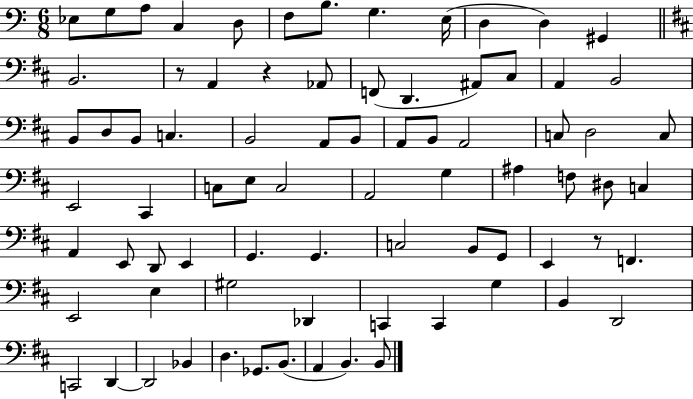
{
  \clef bass
  \numericTimeSignature
  \time 6/8
  \key c \major
  ees8 g8 a8 c4 d8 | f8 b8. g4. e16( | d4 d4) gis,4 | \bar "||" \break \key d \major b,2. | r8 a,4 r4 aes,8 | f,8( d,4. ais,8) cis8 | a,4 b,2 | \break b,8 d8 b,8 c4. | b,2 a,8 b,8 | a,8 b,8 a,2 | c8 d2 c8 | \break e,2 cis,4 | c8 e8 c2 | a,2 g4 | ais4 f8 dis8 c4 | \break a,4 e,8 d,8 e,4 | g,4. g,4. | c2 b,8 g,8 | e,4 r8 f,4. | \break e,2 e4 | gis2 des,4 | c,4 c,4 g4 | b,4 d,2 | \break c,2 d,4~ | d,2 bes,4 | d4. ges,8. b,8.( | a,4 b,4.) b,8 | \break \bar "|."
}